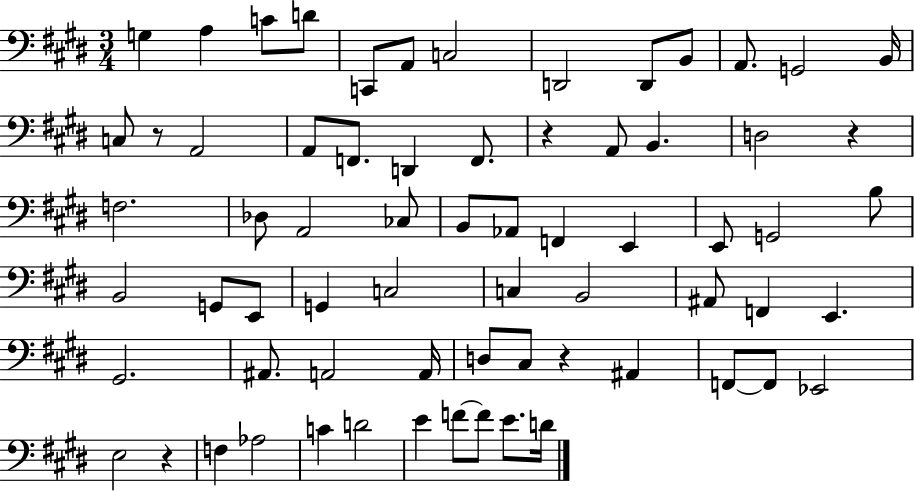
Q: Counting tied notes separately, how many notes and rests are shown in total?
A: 68